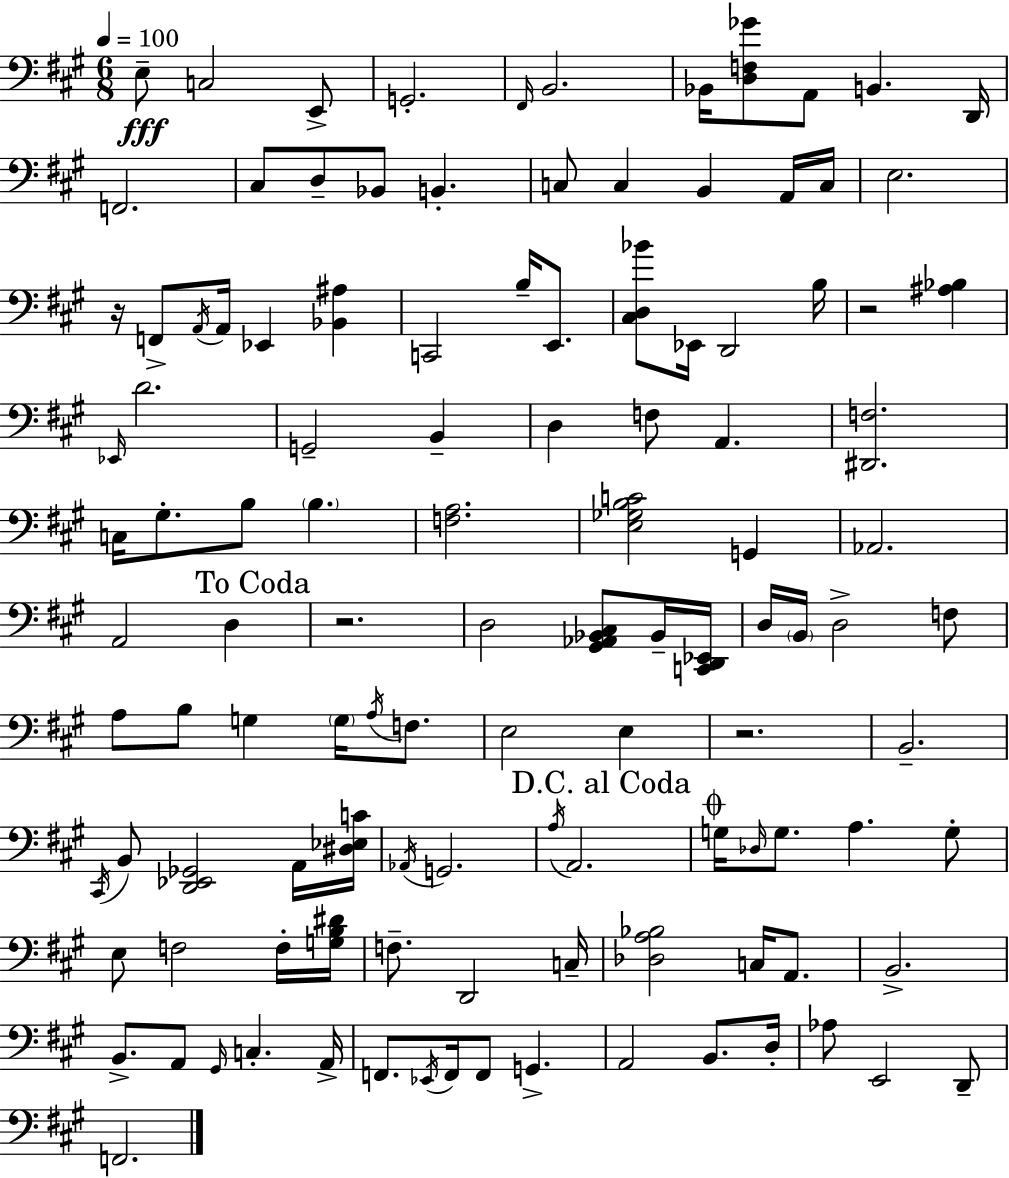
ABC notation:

X:1
T:
M:6/8
L:1/8
Q:1/4=100
K:A clef=bass
!fff!!tenuto!E, =C,4 !accent!E,, | .=G,,6 | {F,,/2} B,,6 | _B,,/2 [D,=F,_G] A,, =B,,3 D,,/2 |
=F,,6 | C, !tenuto!D, _B,, .=B,,3 | =C, =C,2 B,,2 A,,/2 =C,/2 | E,6 |
z/2 !accent!=F,, {/A,,/2} A,,/2 _E,,2 [_B,,^A,]2 | =C,,4 !tenuto!B,/2 E,,3/2 | [C,D,_B] _E,,/2 D,,4 =B,/2 | z4 [^A,_B,]2 |
{_E,,/2} D6 | !tenuto!=G,,4 !tenuto!B,,2 | D,2 =F, A,,3 | [^D,,=F,]6 |
=C,/2 .G,3/2 B, B,3 | [=F,A,]6 | [E,_G,B,=C]4 =G,,2 | _A,,6 |
A,,4 D,2 "^To Coda"| z6 | D,4 [G,,_A,,_B,,C,] !tenuto!_B,,/2 [=C,,D,,_E,,]/2 | D,/2 B,,/2 !accent!D,4 =F, |
A, B, =G,2 =G,/2 {/A,/2} =F,3/2 | E,4 E,2 | z6 | !tenuto!B,,6 |
{/C,,/2} B,, [D,,_E,,_G,,]4 A,,/2 [^D,_E,=C]/2 | {/_A,,/2} =G,,6 | {/A,/2} A,,6 "^D.C. al Coda"| !coda!=G,/2 {_D,/2} =G,3/2 A,3 .=G, |
E, =F,4 .=F,/2 [=G,B,^D]/2 | !tenuto!=F,3/2 D,,4 !tenuto!=C,/2 | [_D,A,_B,]4 =C,/2 A,,3/2 | !accent!B,,6 |
!accent!B,,3/2 A,, {G,,/2} .=C,3 !accent!A,,/2 | =F,,3/2 {/_E,,/2} =F,,/2 =F,, !accent!=G,,3 | A,,4 B,,3/2 .D,/2 | _A, E,,4 !tenuto!D,, |
=F,,6 |]